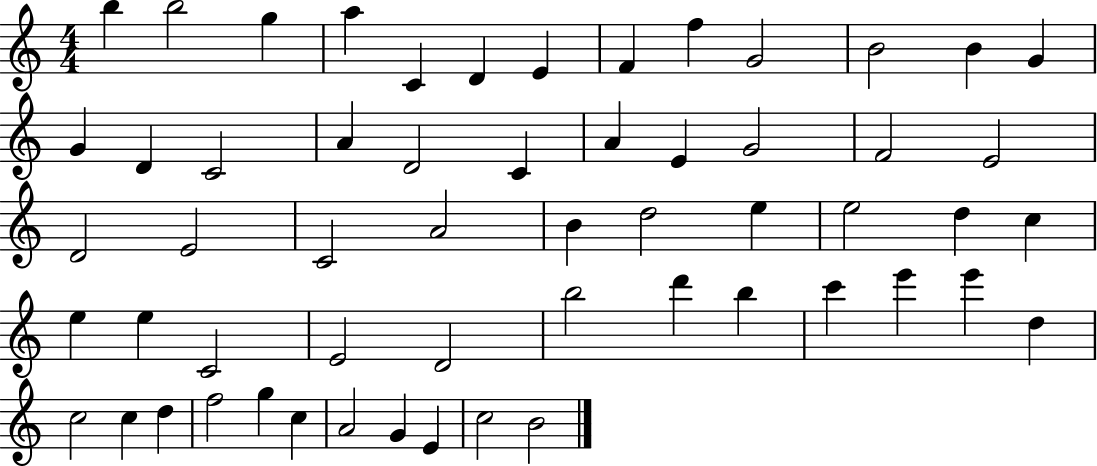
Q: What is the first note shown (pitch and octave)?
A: B5